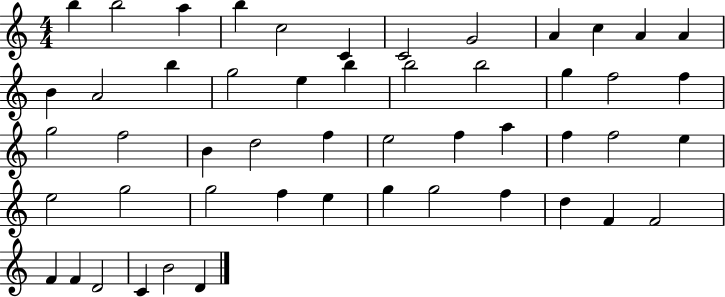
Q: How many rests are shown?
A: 0